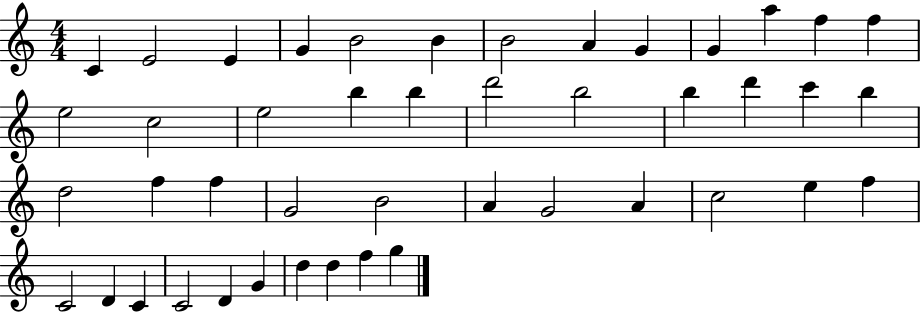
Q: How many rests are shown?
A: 0